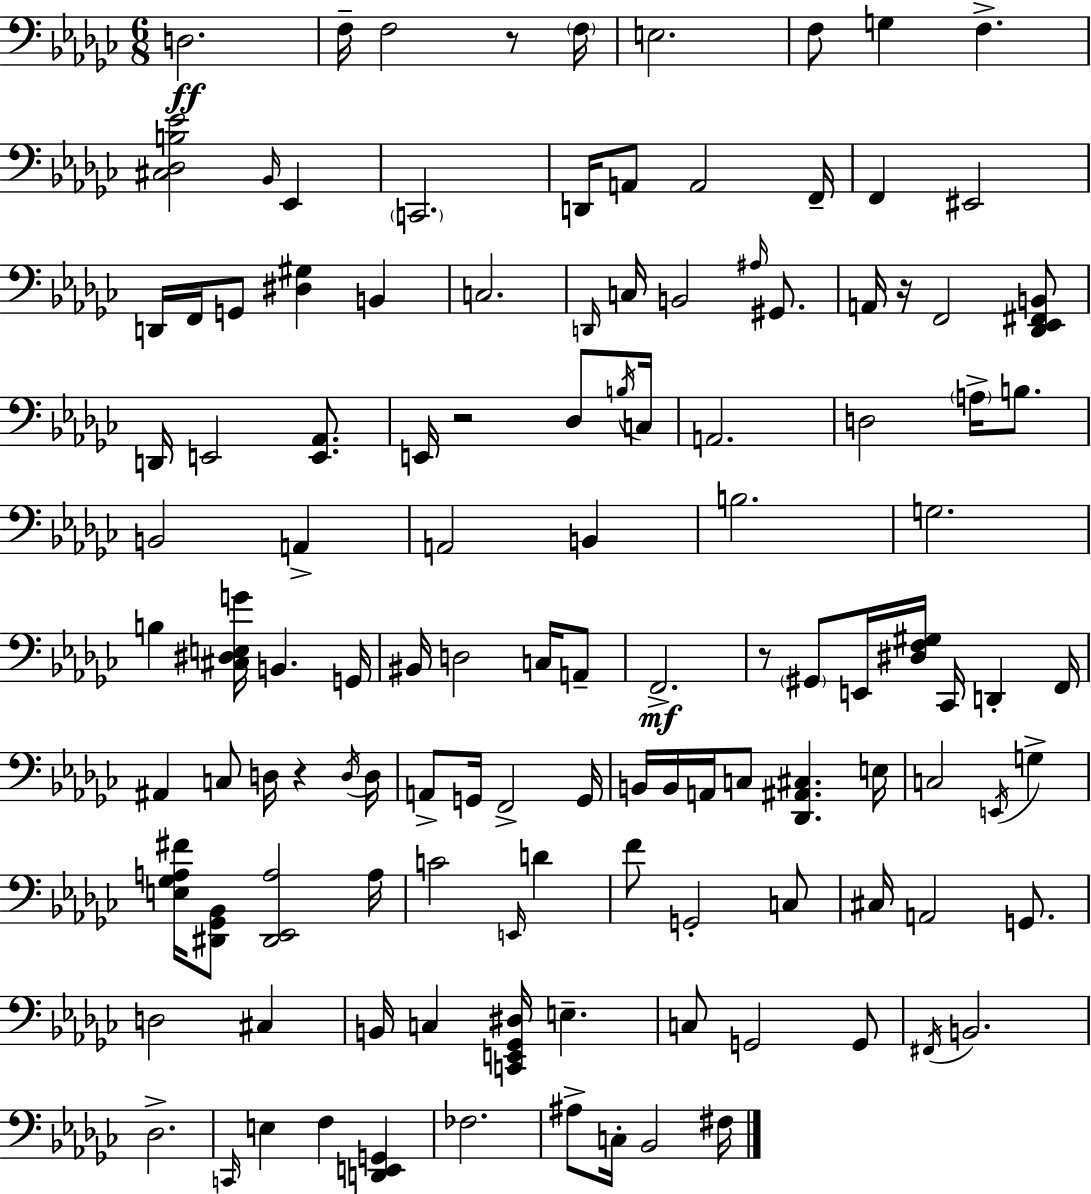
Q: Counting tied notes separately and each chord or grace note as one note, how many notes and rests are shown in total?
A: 121